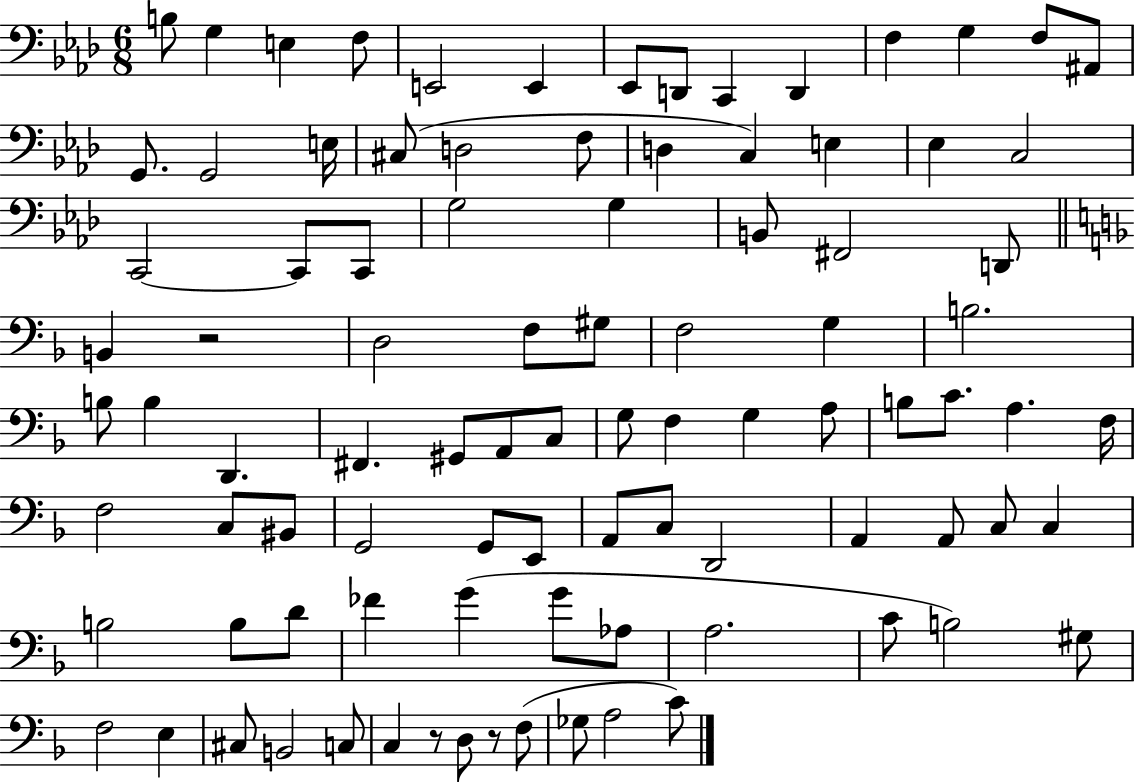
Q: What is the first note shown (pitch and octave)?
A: B3